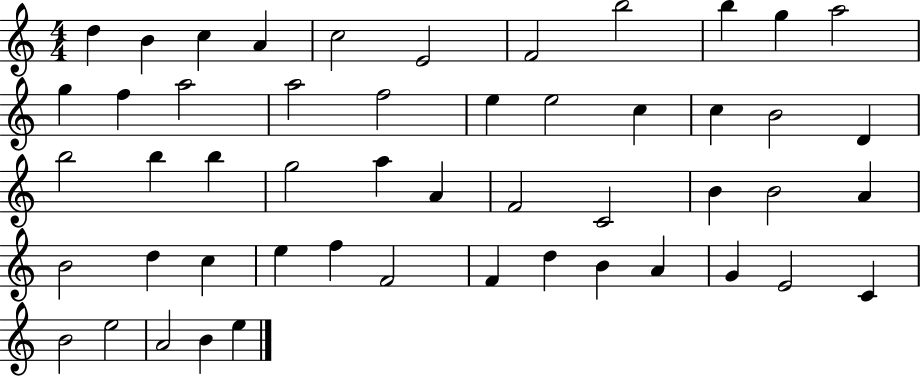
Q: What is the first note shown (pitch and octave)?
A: D5